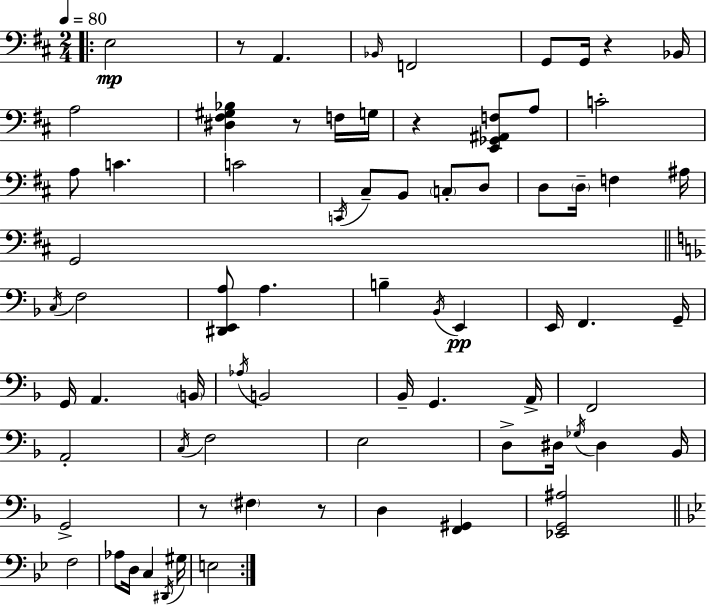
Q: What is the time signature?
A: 2/4